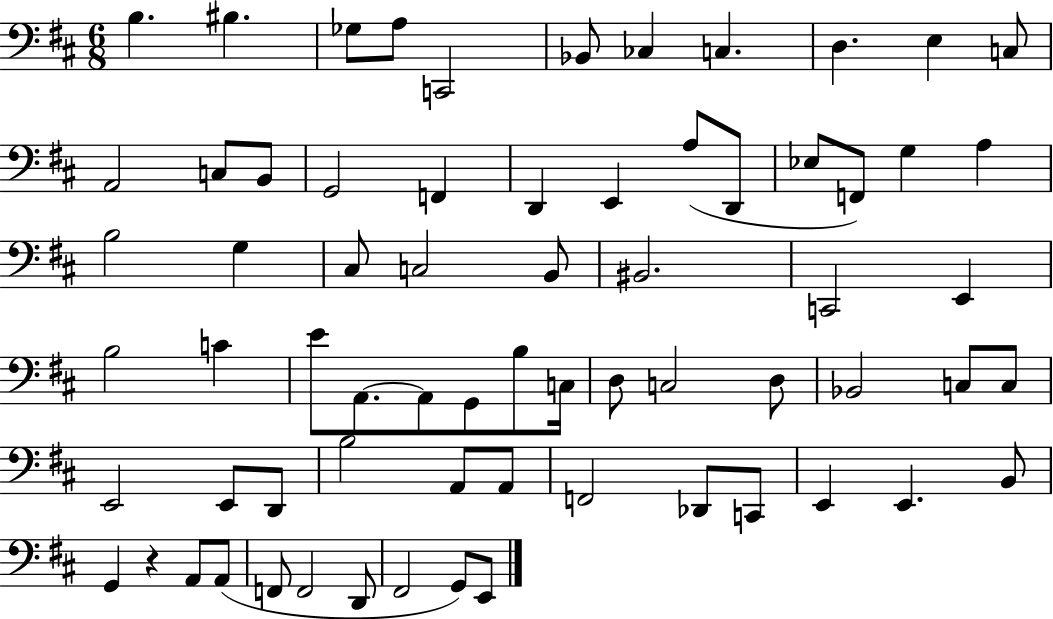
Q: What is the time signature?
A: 6/8